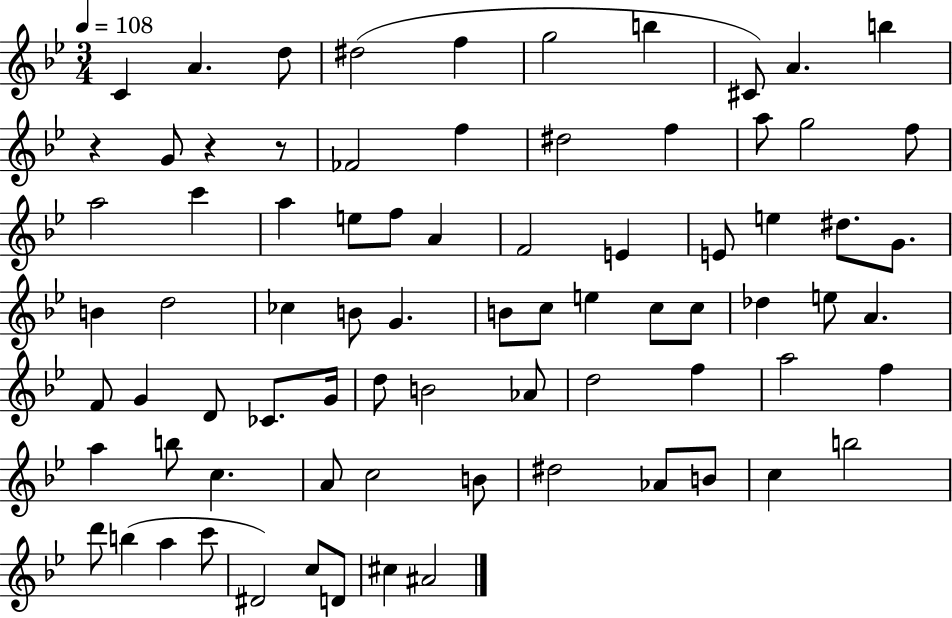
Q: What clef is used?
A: treble